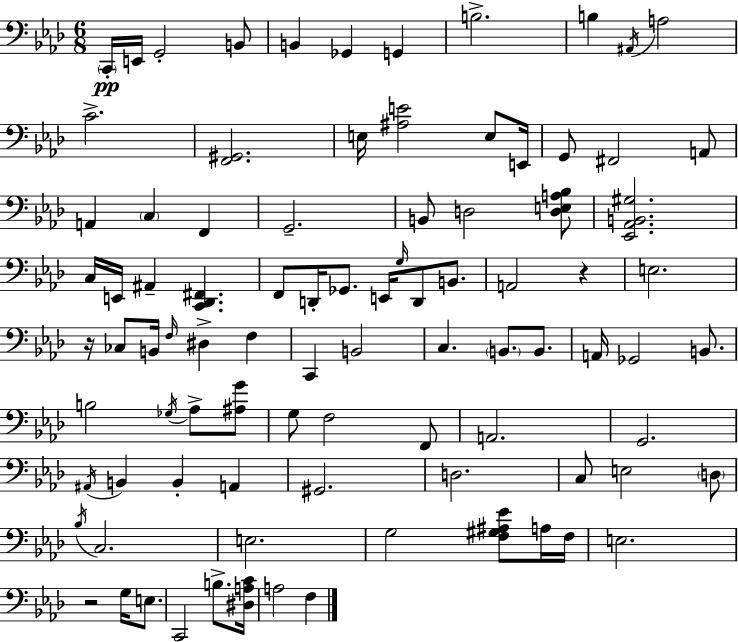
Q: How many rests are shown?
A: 3